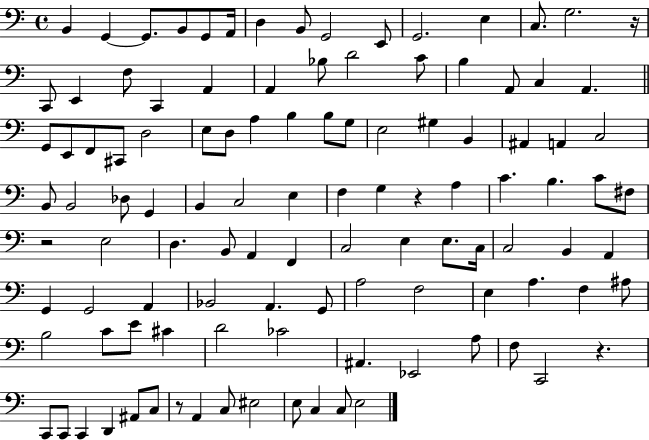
{
  \clef bass
  \time 4/4
  \defaultTimeSignature
  \key c \major
  b,4 g,4~ g,8. b,8 g,8 a,16 | d4 b,8 g,2 e,8 | g,2. e4 | c8. g2. r16 | \break c,8 e,4 f8 c,4 a,4 | a,4 bes8 d'2 c'8 | b4 a,8 c4 a,4. | \bar "||" \break \key c \major g,8 e,8 f,8 cis,8 d2 | e8 d8 a4 b4 b8 g8 | e2 gis4 b,4 | ais,4 a,4 c2 | \break b,8 b,2 des8 g,4 | b,4 c2 e4 | f4 g4 r4 a4 | c'4. b4. c'8 fis8 | \break r2 e2 | d4. b,8 a,4 f,4 | c2 e4 e8. c16 | c2 b,4 a,4 | \break g,4 g,2 a,4 | bes,2 a,4. g,8 | a2 f2 | e4 a4. f4 ais8 | \break b2 c'8 e'8 cis'4 | d'2 ces'2 | ais,4. ees,2 a8 | f8 c,2 r4. | \break c,8 c,8 c,4 d,4 ais,8 c8 | r8 a,4 c8 eis2 | e8 c4 c8 e2 | \bar "|."
}